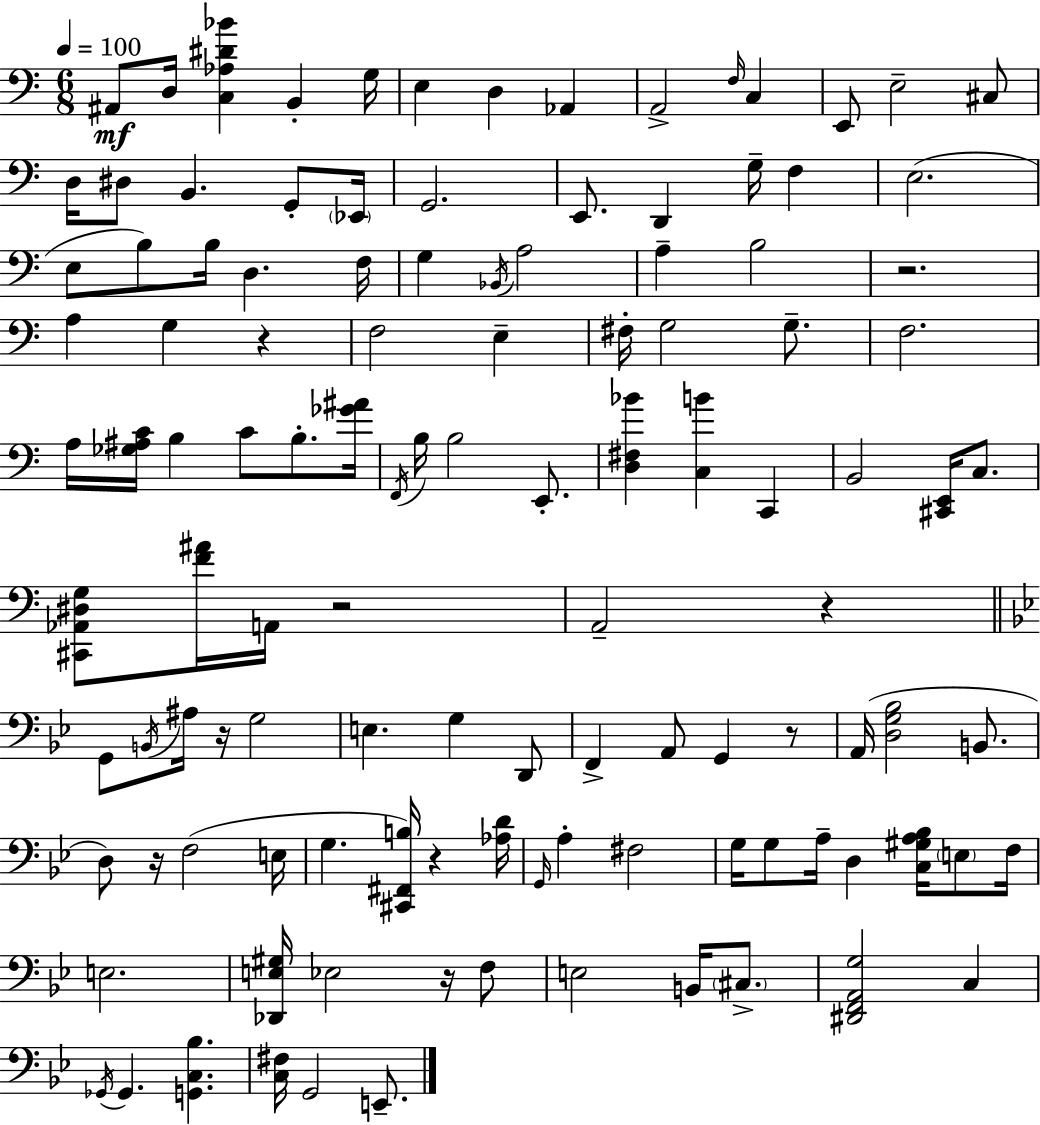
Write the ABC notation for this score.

X:1
T:
M:6/8
L:1/8
Q:1/4=100
K:C clef=bass
!mf!^A,, D,/2 [C,_A,^D_B]2 .=B,,2 G,/2 | E,2 D,2 _A,,2 | !accent!A,,4 {F,/2} C,2 | E,, !tenuto!E,4 ^C, |
D,/2 ^D, B,,3 .G,, _E,,/2 | G,,6 | E,,3/2 D,,2 !tenuto!G,/2 F,2 | (E,6 |
E, B,) B,/2 D,3 F,/2 | G,2 {/_B,,/2} A,4 | !tenuto!A,2 B,4 | z6 |
A,2 G,2 z2 | F,4 !tenuto!E,2 | .^F,/2 G,4 !tenuto!G,3/2 | F,6 |
A,/2 [_G,^A,C]/2 B,2 C .B,3/2 [_G^A]/2 | {/F,,/2} B,/2 B,4 .E,,3/2 | [D,^F,_B]2 [C,=B]2 C,,2 | B,,4 [^C,,E,,]/2 =C,3/2 |
[^C,,_A,,^D,G,] [F^A]/2 =A,,/2 z4 | !tenuto!A,,4 z2 ||
K:Bb clef=bass
G,, {/=B,,/2} ^A,/2 z/2 G,4 | =E,3 G,2 D,, | !accent!F,,2 A,, G,,2 z | (A,,/2 [D,G,B,]4 =B,,3/2 |
D,) z/2 (F,4 =E,/2 | G,3 [^C,,^F,,=B,]/2) z2 [_A,D]/2 | {G,,/2} .A,2 ^F,4 | G,/2 G, !tenuto!A,/2 D,2 [C,^G,A,B,]/2 =E, F,/2 |
=E,6 | [_D,,=E,^G,]/2 _E,4 z/2 F, | =E,4 =B,,/2 !accent!^C,3/2 | [^D,,F,,A,,G,]4 C,2 |
{/_G,,/2} _G,,3 [=G,,C,B,]3 | [C,^F,]/2 G,,4 !tenuto!=E,,3/2 |]